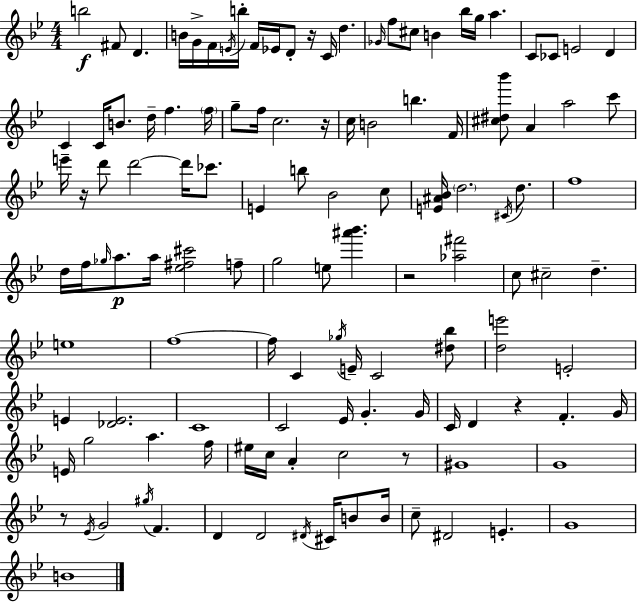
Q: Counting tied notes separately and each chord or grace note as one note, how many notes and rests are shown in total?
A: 122